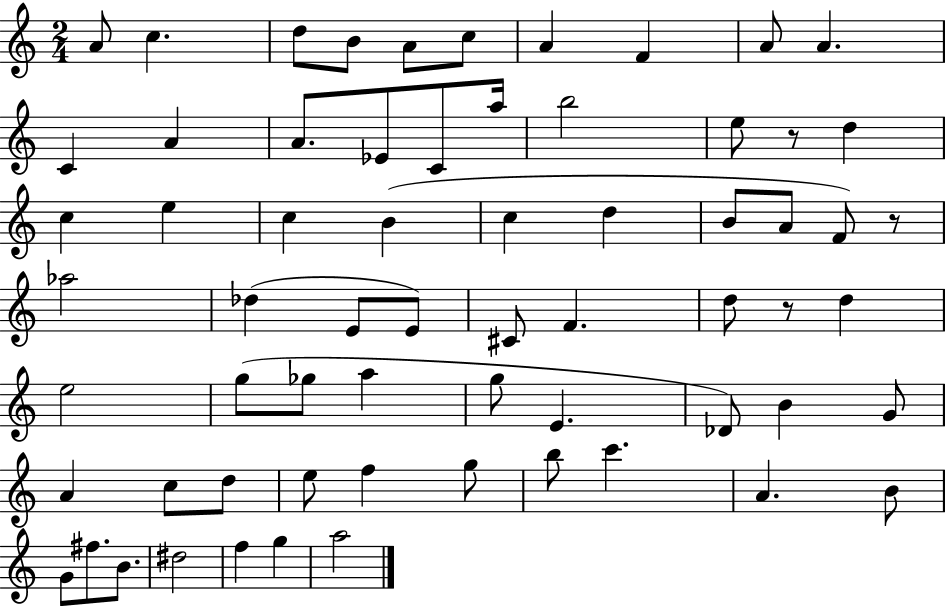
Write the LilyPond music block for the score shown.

{
  \clef treble
  \numericTimeSignature
  \time 2/4
  \key c \major
  a'8 c''4. | d''8 b'8 a'8 c''8 | a'4 f'4 | a'8 a'4. | \break c'4 a'4 | a'8. ees'8 c'8 a''16 | b''2 | e''8 r8 d''4 | \break c''4 e''4 | c''4 b'4( | c''4 d''4 | b'8 a'8 f'8) r8 | \break aes''2 | des''4( e'8 e'8) | cis'8 f'4. | d''8 r8 d''4 | \break e''2 | g''8( ges''8 a''4 | g''8 e'4. | des'8) b'4 g'8 | \break a'4 c''8 d''8 | e''8 f''4 g''8 | b''8 c'''4. | a'4. b'8 | \break g'8 fis''8. b'8. | dis''2 | f''4 g''4 | a''2 | \break \bar "|."
}